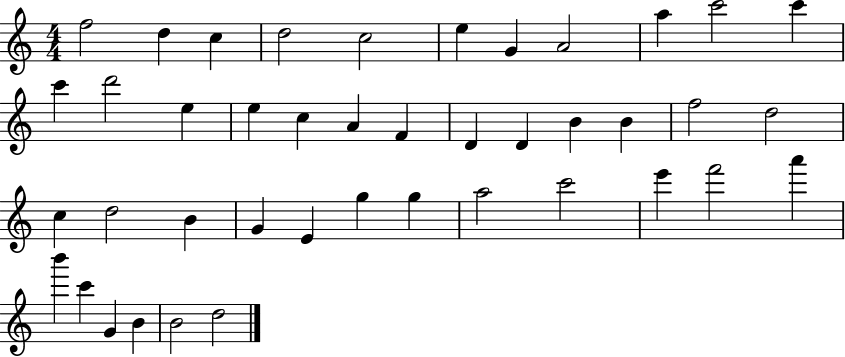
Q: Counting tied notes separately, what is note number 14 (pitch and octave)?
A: E5